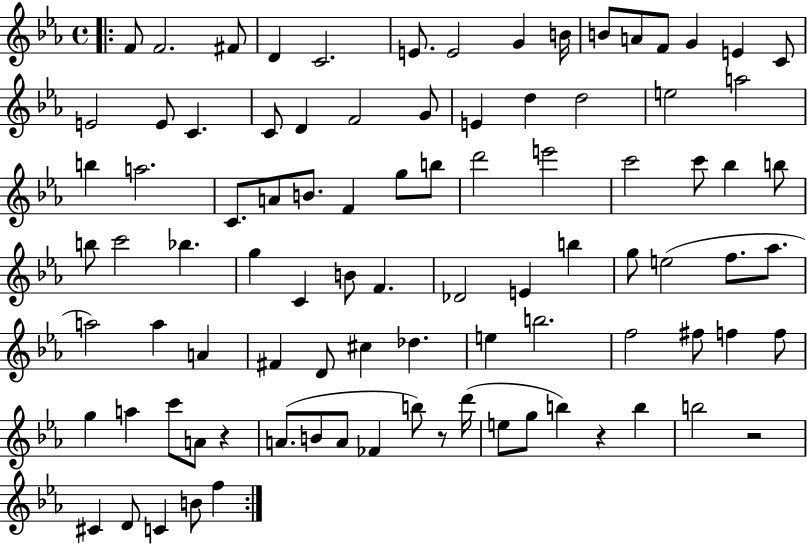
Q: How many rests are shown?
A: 4